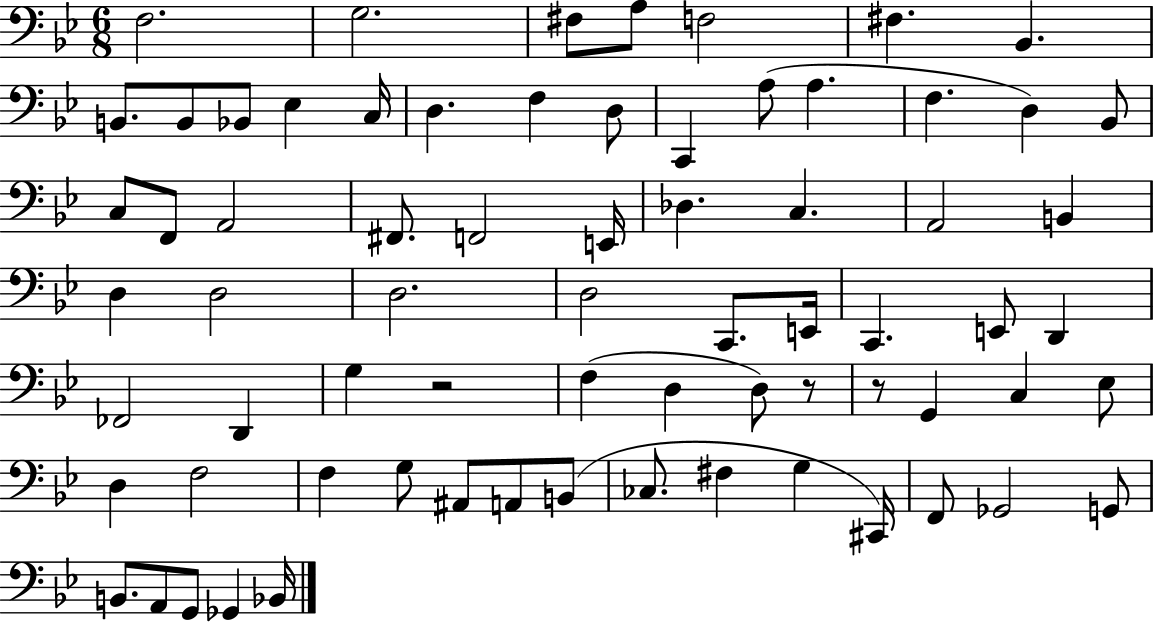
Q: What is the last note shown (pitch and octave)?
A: Bb2